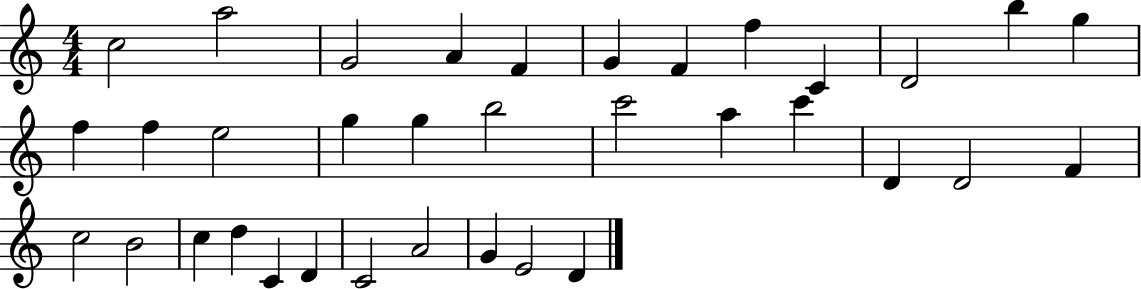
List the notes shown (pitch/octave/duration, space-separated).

C5/h A5/h G4/h A4/q F4/q G4/q F4/q F5/q C4/q D4/h B5/q G5/q F5/q F5/q E5/h G5/q G5/q B5/h C6/h A5/q C6/q D4/q D4/h F4/q C5/h B4/h C5/q D5/q C4/q D4/q C4/h A4/h G4/q E4/h D4/q